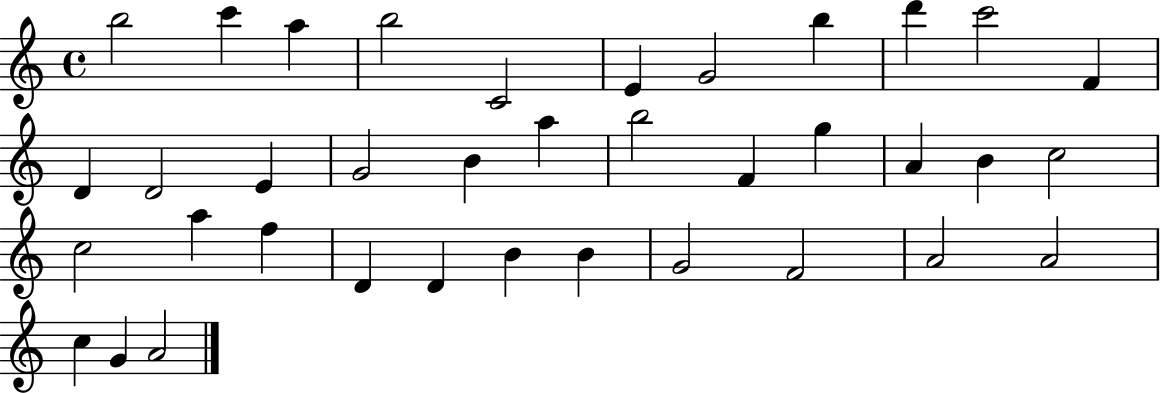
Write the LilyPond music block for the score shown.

{
  \clef treble
  \time 4/4
  \defaultTimeSignature
  \key c \major
  b''2 c'''4 a''4 | b''2 c'2 | e'4 g'2 b''4 | d'''4 c'''2 f'4 | \break d'4 d'2 e'4 | g'2 b'4 a''4 | b''2 f'4 g''4 | a'4 b'4 c''2 | \break c''2 a''4 f''4 | d'4 d'4 b'4 b'4 | g'2 f'2 | a'2 a'2 | \break c''4 g'4 a'2 | \bar "|."
}